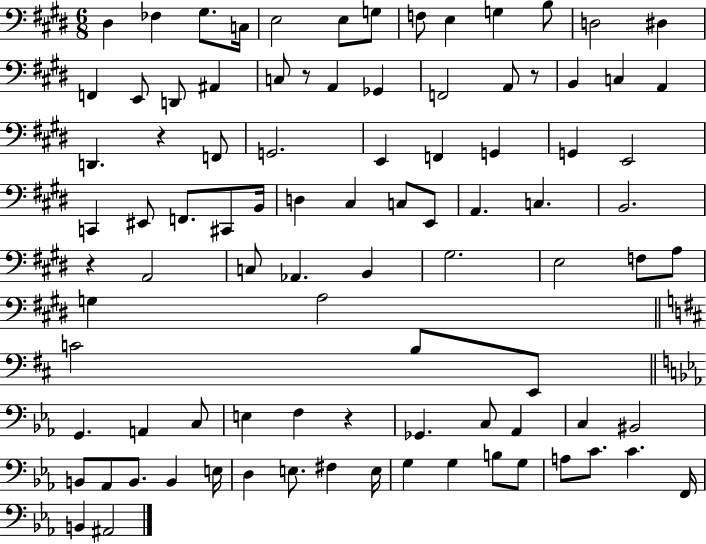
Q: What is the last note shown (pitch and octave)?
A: A#2